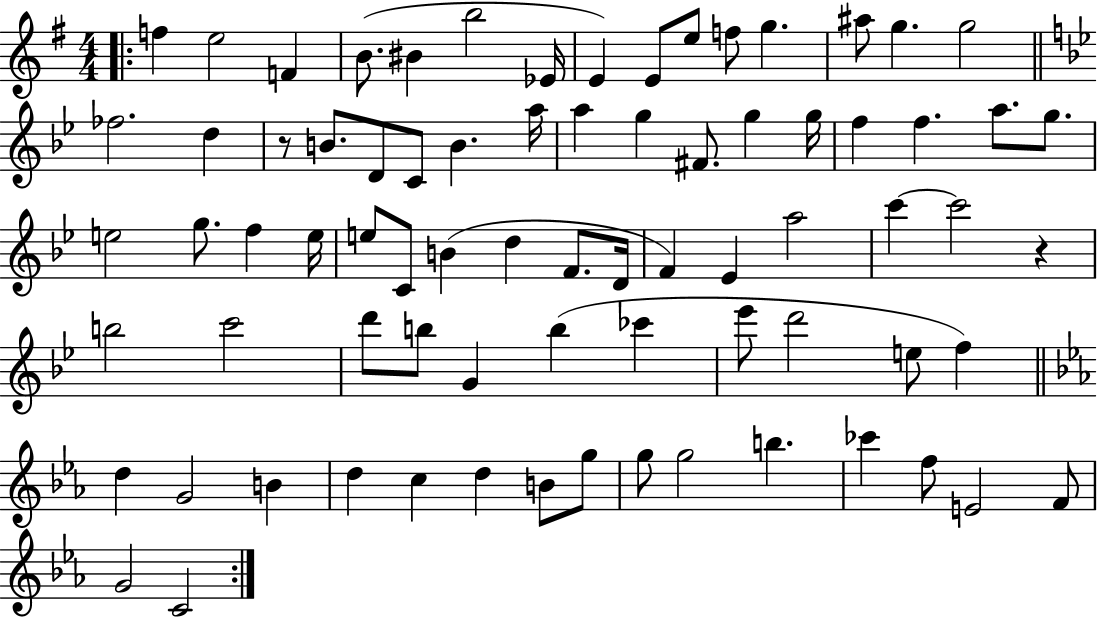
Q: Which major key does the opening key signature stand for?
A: G major